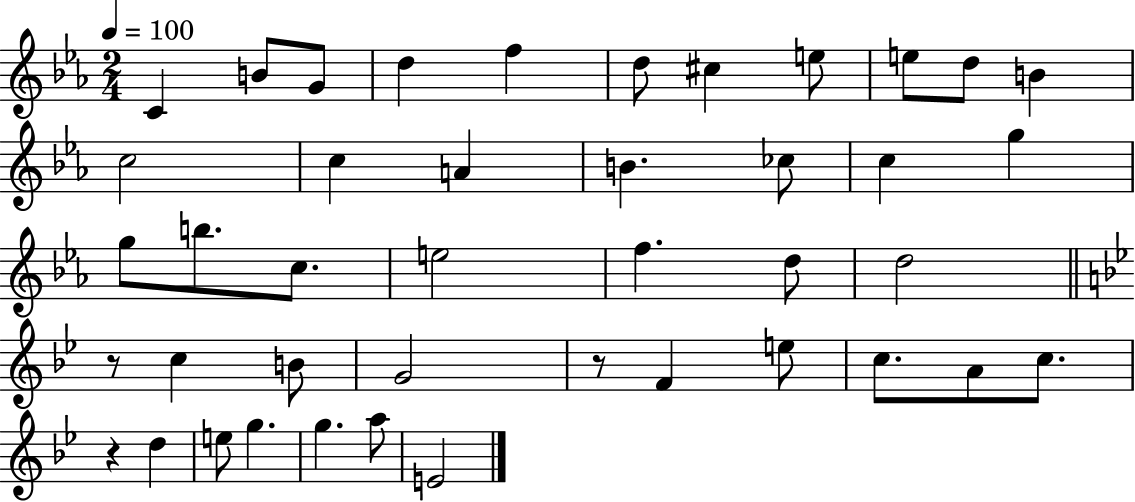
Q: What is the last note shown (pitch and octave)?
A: E4